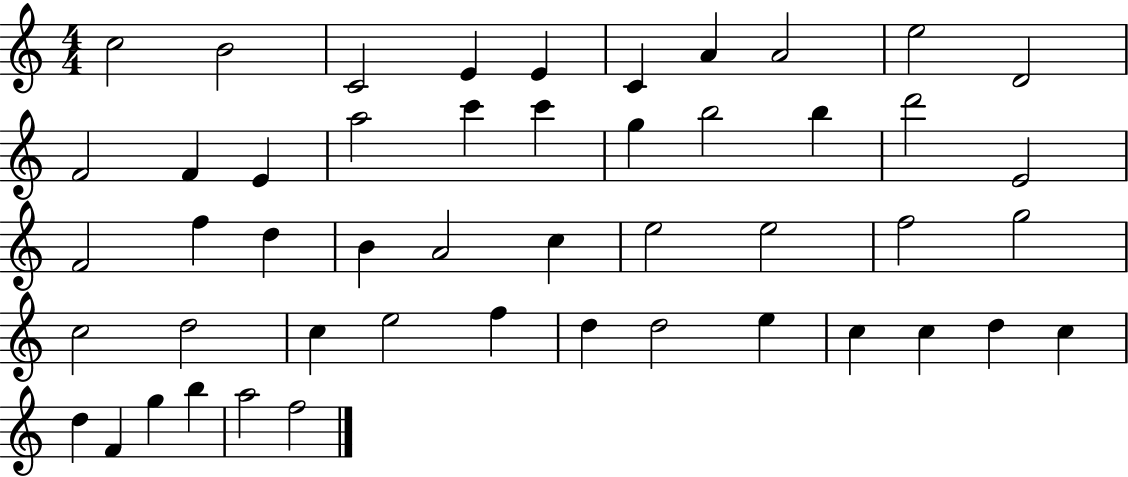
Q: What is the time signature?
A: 4/4